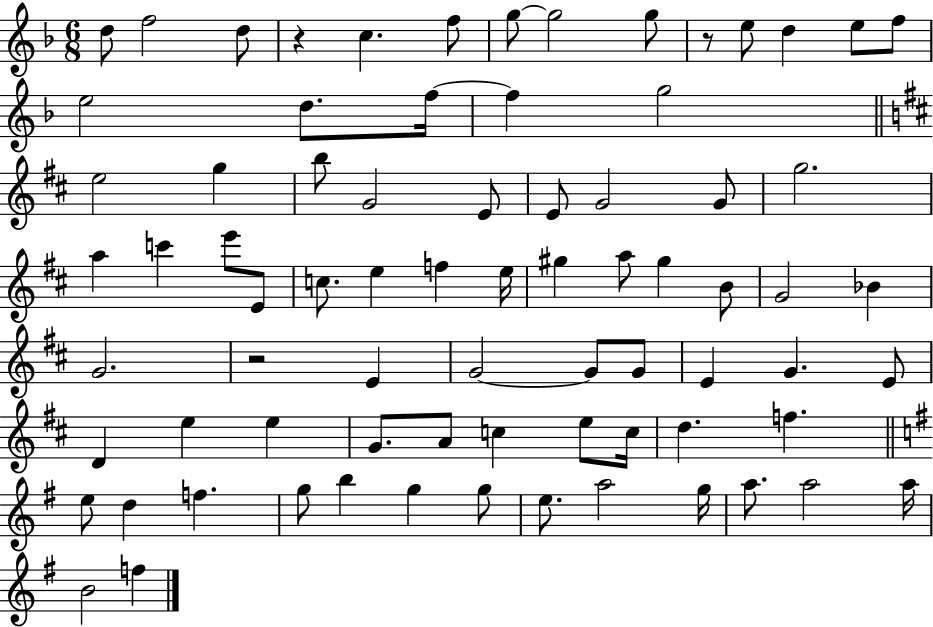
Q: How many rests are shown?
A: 3